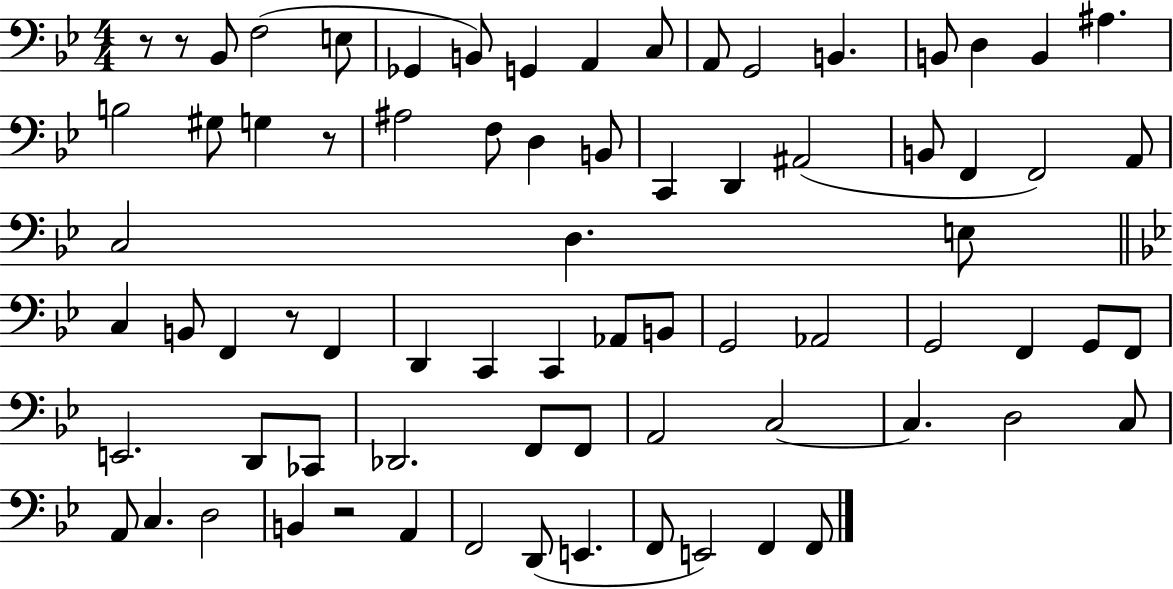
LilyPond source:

{
  \clef bass
  \numericTimeSignature
  \time 4/4
  \key bes \major
  r8 r8 bes,8 f2( e8 | ges,4 b,8) g,4 a,4 c8 | a,8 g,2 b,4. | b,8 d4 b,4 ais4. | \break b2 gis8 g4 r8 | ais2 f8 d4 b,8 | c,4 d,4 ais,2( | b,8 f,4 f,2) a,8 | \break c2 d4. e8 | \bar "||" \break \key g \minor c4 b,8 f,4 r8 f,4 | d,4 c,4 c,4 aes,8 b,8 | g,2 aes,2 | g,2 f,4 g,8 f,8 | \break e,2. d,8 ces,8 | des,2. f,8 f,8 | a,2 c2~ | c4. d2 c8 | \break a,8 c4. d2 | b,4 r2 a,4 | f,2 d,8( e,4. | f,8 e,2) f,4 f,8 | \break \bar "|."
}